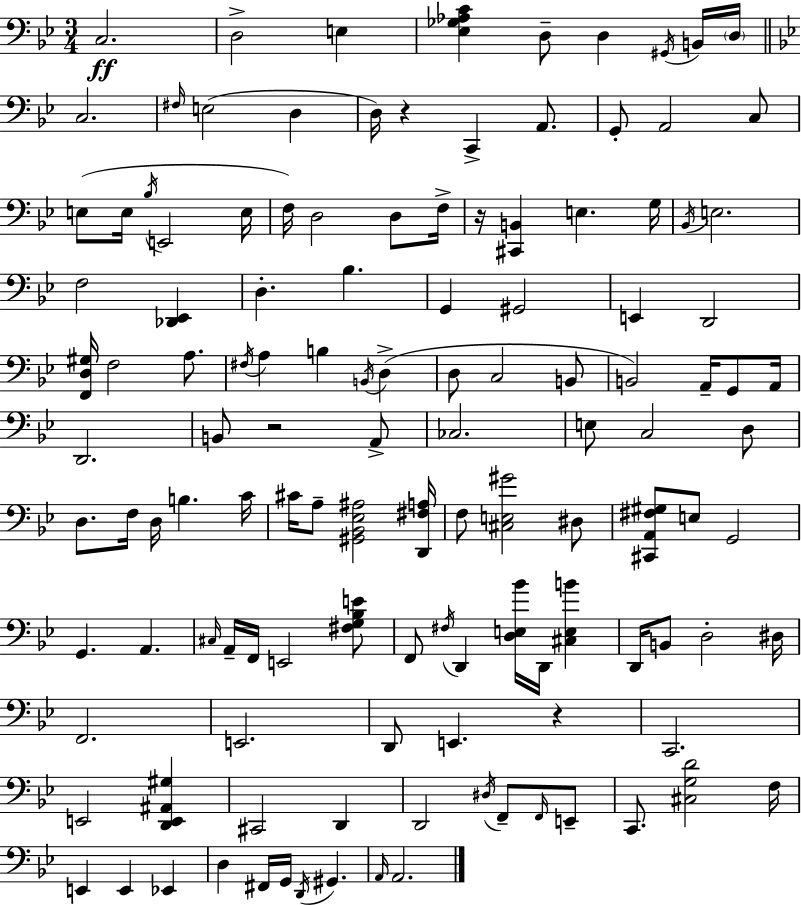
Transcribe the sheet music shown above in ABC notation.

X:1
T:
M:3/4
L:1/8
K:Bb clef=bass
!ff!C,6 | !accent!D,4 =E,2 | [E,_G,_A,C]2 !tenuto!D, D,2 {/^G,,/2} =B,,/2 D,/2 ||
K:Bb clef=bass
C,6 | {^F,/2} (=E,4 D,2 | D,/2) z2 !accent!C,,2 A,,3/2 | .G,, A,,4 C, |
(=E, =E,/2 {/B,/2} =E,,4 =E,/2 | F,/2) D,4 D, !accent!F,/2 | z/2 [^C,,=B,,]2 =E,3 G,/2 | {/B,,/2} =E,6 |
F,4 [_D,,E,,]2 | .D,3 B,3 | G,,2 ^G,,4 | =E,,2 D,,4 |
[F,,D,^G,]/2 F,4 A,3/2 | {/^F,/2} A,2 =B,2 {/=B,,/2} (!accent!D,2 | D, C,4 =B,, | =B,,4) !tenuto!A,,/2 G,, A,,/2 |
D,,6 | =B,, z4 !accent!A,, | _C,6 | =E, C,4 D, |
D,3/2 F,/2 D,/2 =B,3 C/2 | ^C/2 !tenuto!A, [^G,,B,,E,^A,]4 [D,,^F,=A,]/2 | F, [^C,=E,^G]4 ^D, | [^C,,A,,^F,^G,] =E, =G,,4 |
G,,3 A,,3 | {^C,/2} !tenuto!A,,/2 F,,/2 =E,,4 [^F,G,B,=E] | F,, {/^F,/2} D,,2 [D,=E,B]/2 D,,/2 [^C,=E,=B]2 | D,,/2 =B,, .D,4 ^D,/2 |
F,,6 | =E,,6 | D,, =E,,3 z2 | C,,6 |
=E,,4 [D,,=E,,^A,,^G,]2 | ^C,,4 D,,2 | D,,4 {/^D,/2} !tenuto!F,, {F,,/2} !tenuto!=E,, | C,,3/2 [^C,G,D]4 F,/2 |
=E,,2 =E,,2 _E,,2 | D,2 ^F,,/2 G,,/2 {/D,,/2} ^G,,3 | {A,,/2} A,,6 |]